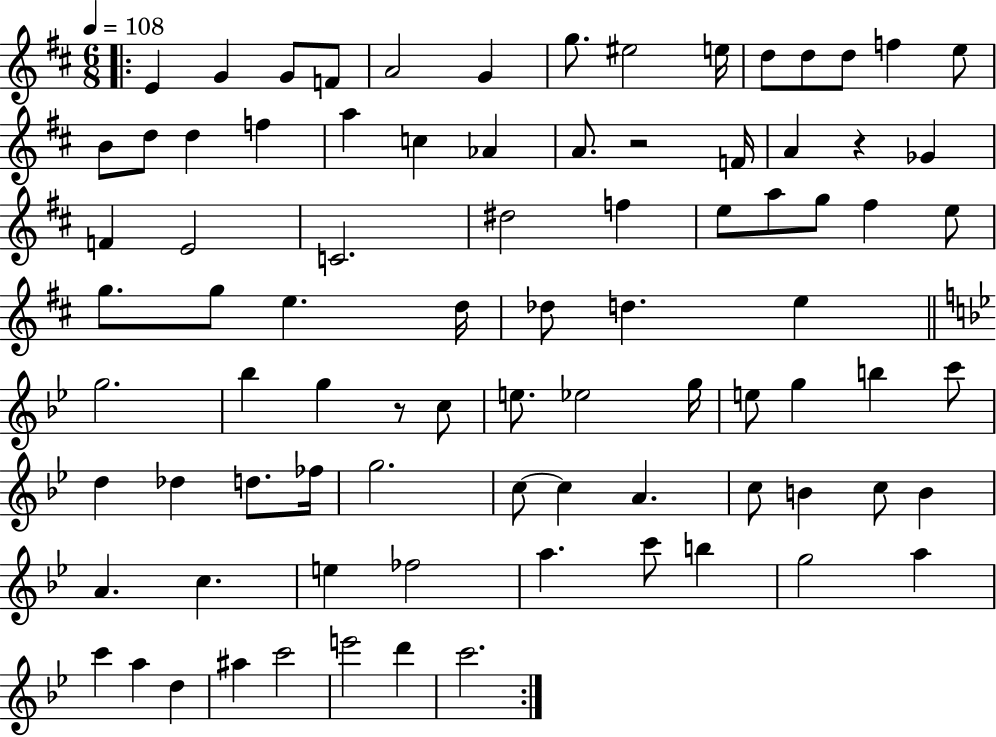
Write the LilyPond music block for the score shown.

{
  \clef treble
  \numericTimeSignature
  \time 6/8
  \key d \major
  \tempo 4 = 108
  \repeat volta 2 { \bar ".|:" e'4 g'4 g'8 f'8 | a'2 g'4 | g''8. eis''2 e''16 | d''8 d''8 d''8 f''4 e''8 | \break b'8 d''8 d''4 f''4 | a''4 c''4 aes'4 | a'8. r2 f'16 | a'4 r4 ges'4 | \break f'4 e'2 | c'2. | dis''2 f''4 | e''8 a''8 g''8 fis''4 e''8 | \break g''8. g''8 e''4. d''16 | des''8 d''4. e''4 | \bar "||" \break \key g \minor g''2. | bes''4 g''4 r8 c''8 | e''8. ees''2 g''16 | e''8 g''4 b''4 c'''8 | \break d''4 des''4 d''8. fes''16 | g''2. | c''8~ c''4 a'4. | c''8 b'4 c''8 b'4 | \break a'4. c''4. | e''4 fes''2 | a''4. c'''8 b''4 | g''2 a''4 | \break c'''4 a''4 d''4 | ais''4 c'''2 | e'''2 d'''4 | c'''2. | \break }
}